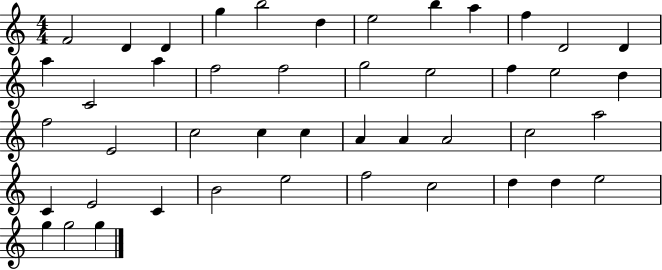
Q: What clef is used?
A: treble